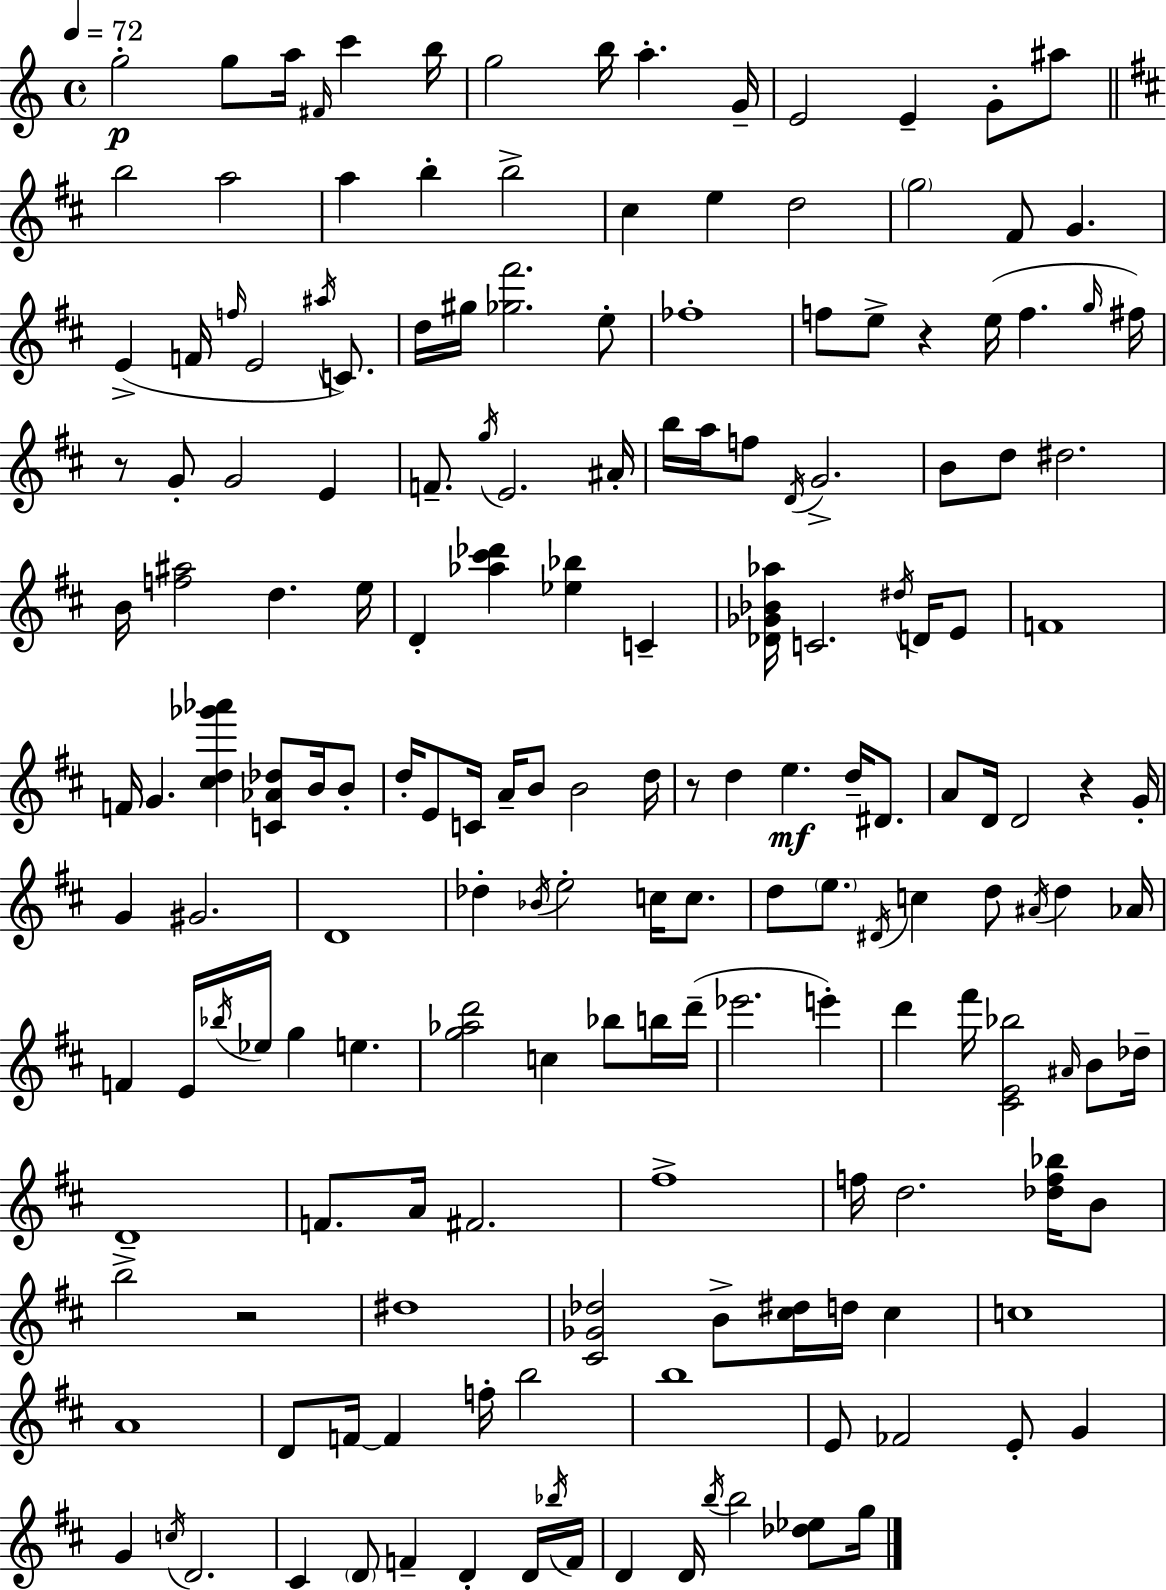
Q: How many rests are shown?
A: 5